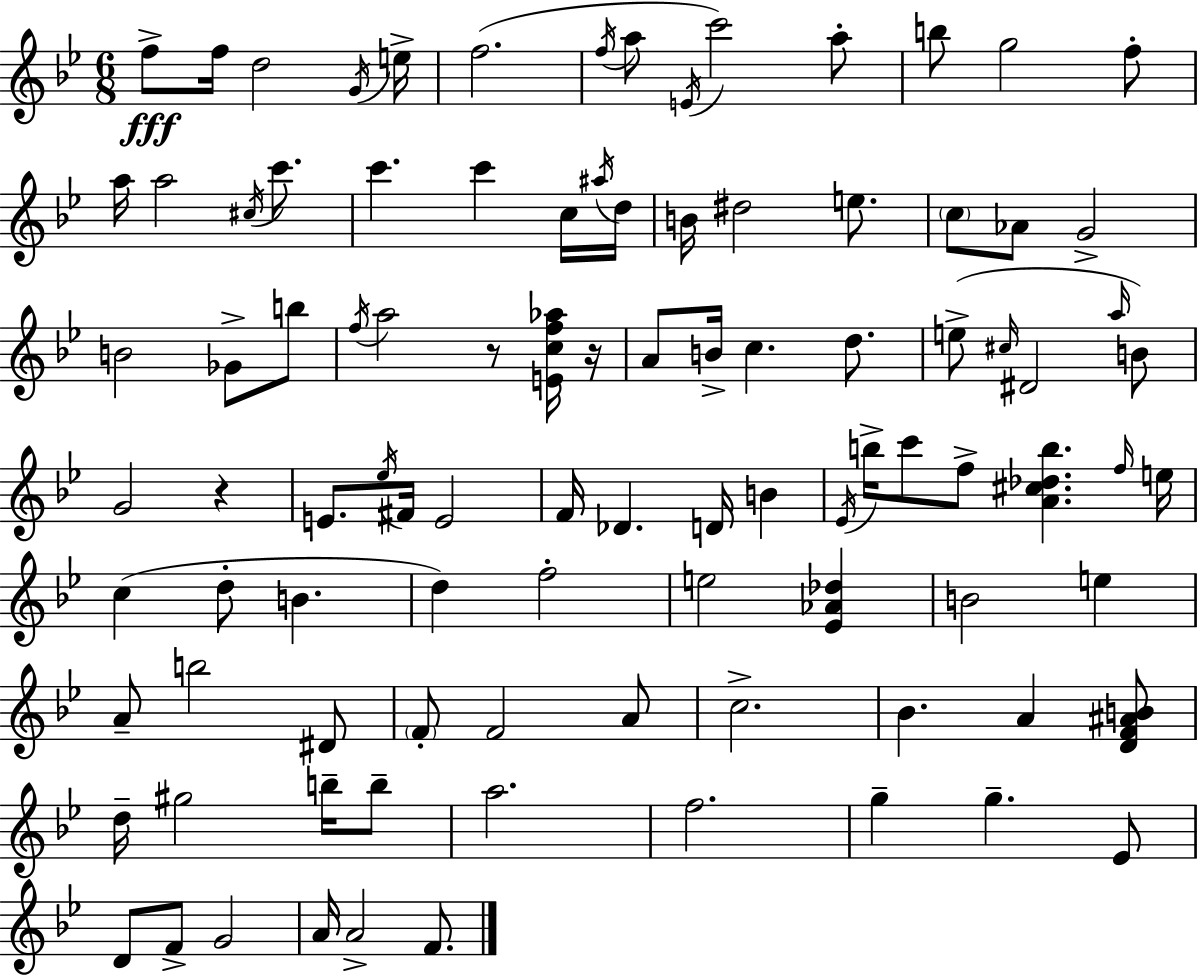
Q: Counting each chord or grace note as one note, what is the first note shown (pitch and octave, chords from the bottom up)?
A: F5